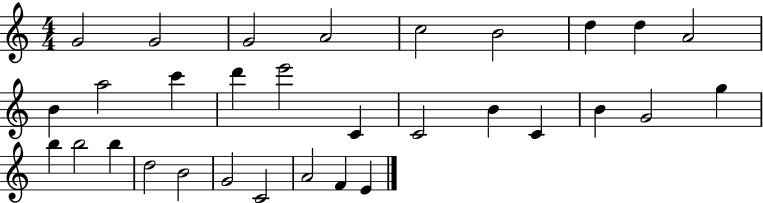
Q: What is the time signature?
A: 4/4